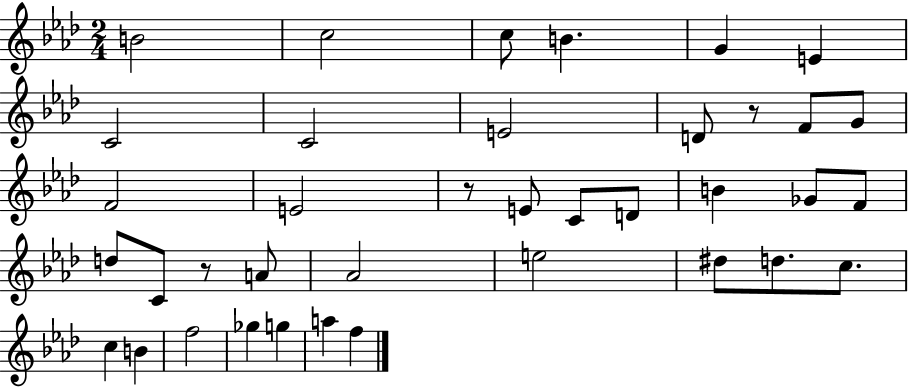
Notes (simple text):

B4/h C5/h C5/e B4/q. G4/q E4/q C4/h C4/h E4/h D4/e R/e F4/e G4/e F4/h E4/h R/e E4/e C4/e D4/e B4/q Gb4/e F4/e D5/e C4/e R/e A4/e Ab4/h E5/h D#5/e D5/e. C5/e. C5/q B4/q F5/h Gb5/q G5/q A5/q F5/q